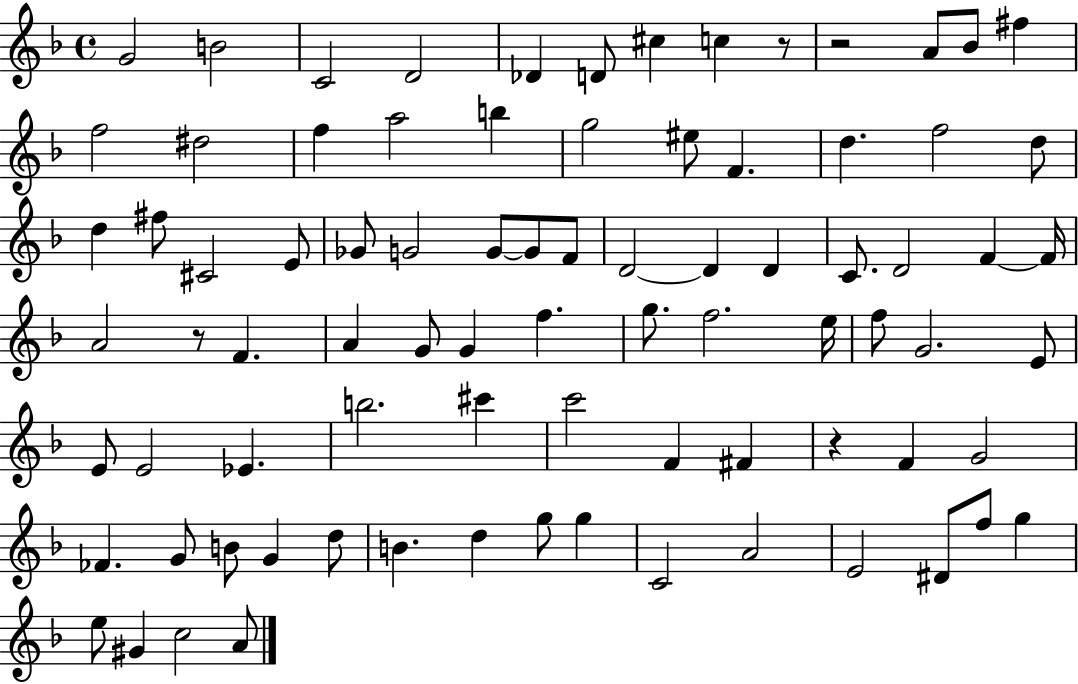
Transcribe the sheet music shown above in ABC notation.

X:1
T:
M:C
L:1/8
K:F
G4 =B4 | C4 D4 | _D2 =D ^c2 =c2 z | z4 A B ^f2 |
f4 ^d4 | f2 a4 =b2 | g4 ^e F3 | d3 f4 d |
d2 ^f ^C4 E | _G =G4 =G- =G F | D4- D2 D2 | C3/2 D4 F2- F/2 |
A4 z F3 | A2 G G2 f3 | g3/2 f6 e/2 | f G6 E |
E E4 _E3 | =b6 ^c'2 | c'4 F2 ^F2 | z2 F2 G4 |
_F3 G =B G2 d | =B3 d2 g g2 | C4 A4 | E4 ^D f g2 |
e ^G2 c4 A |]